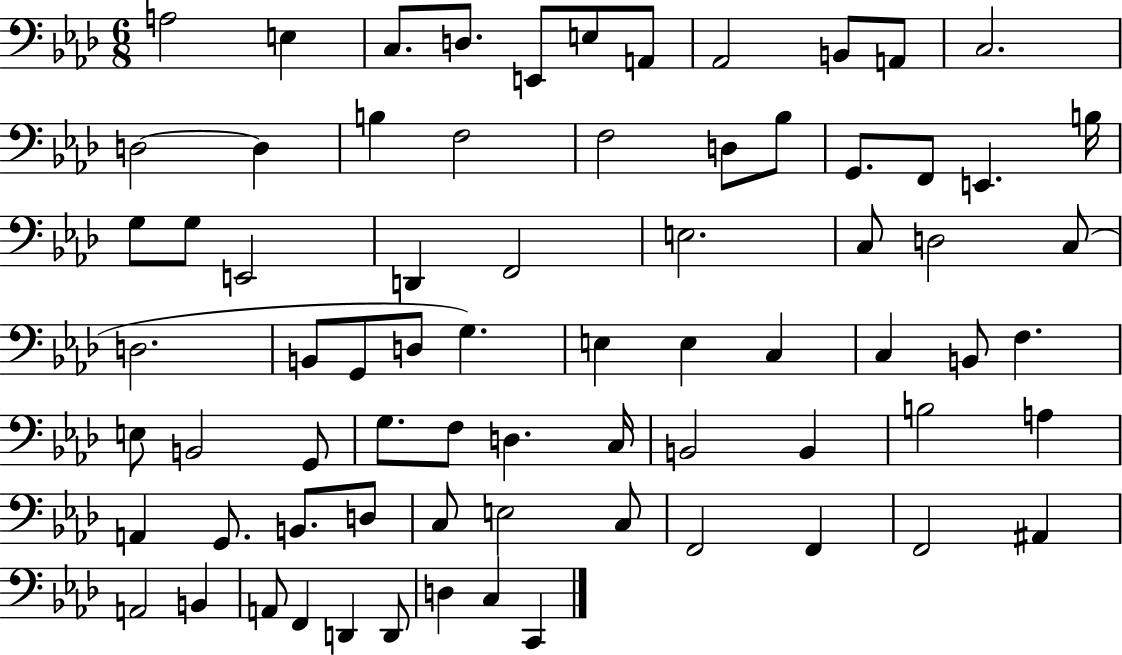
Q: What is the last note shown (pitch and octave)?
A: C2